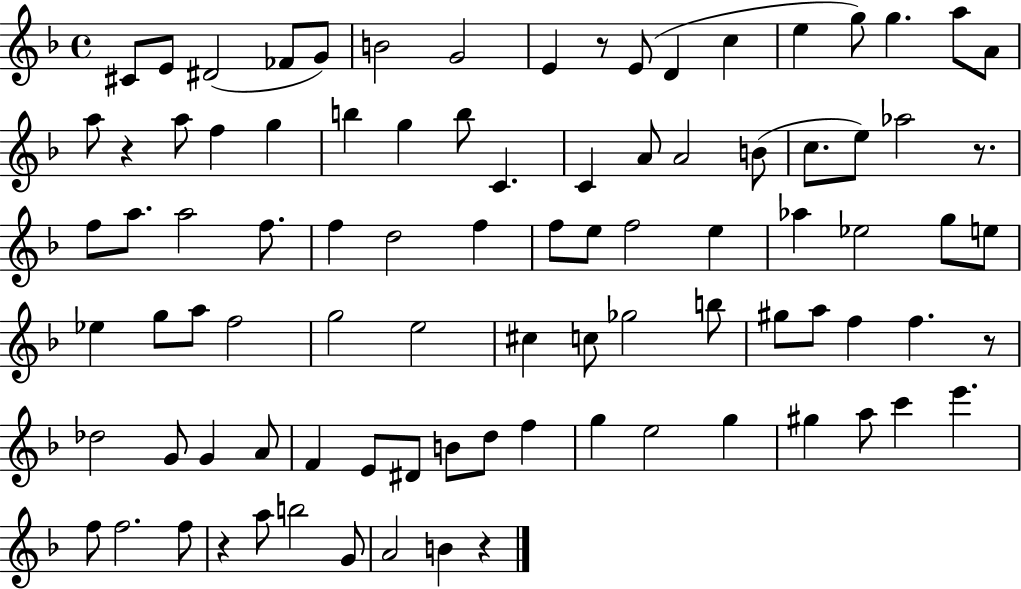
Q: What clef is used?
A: treble